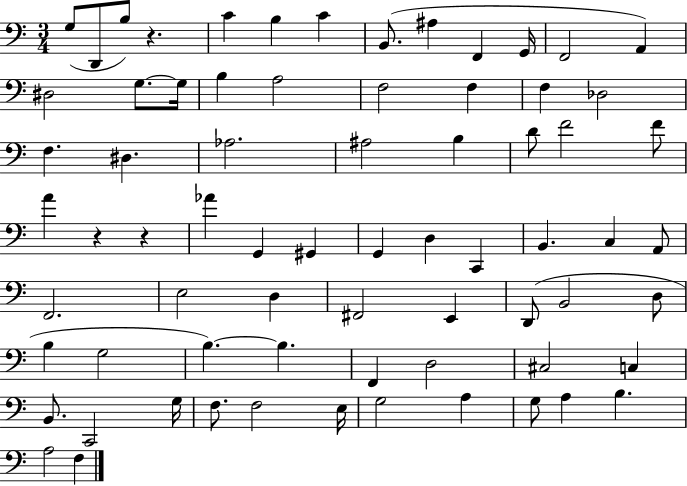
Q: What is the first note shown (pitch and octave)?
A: G3